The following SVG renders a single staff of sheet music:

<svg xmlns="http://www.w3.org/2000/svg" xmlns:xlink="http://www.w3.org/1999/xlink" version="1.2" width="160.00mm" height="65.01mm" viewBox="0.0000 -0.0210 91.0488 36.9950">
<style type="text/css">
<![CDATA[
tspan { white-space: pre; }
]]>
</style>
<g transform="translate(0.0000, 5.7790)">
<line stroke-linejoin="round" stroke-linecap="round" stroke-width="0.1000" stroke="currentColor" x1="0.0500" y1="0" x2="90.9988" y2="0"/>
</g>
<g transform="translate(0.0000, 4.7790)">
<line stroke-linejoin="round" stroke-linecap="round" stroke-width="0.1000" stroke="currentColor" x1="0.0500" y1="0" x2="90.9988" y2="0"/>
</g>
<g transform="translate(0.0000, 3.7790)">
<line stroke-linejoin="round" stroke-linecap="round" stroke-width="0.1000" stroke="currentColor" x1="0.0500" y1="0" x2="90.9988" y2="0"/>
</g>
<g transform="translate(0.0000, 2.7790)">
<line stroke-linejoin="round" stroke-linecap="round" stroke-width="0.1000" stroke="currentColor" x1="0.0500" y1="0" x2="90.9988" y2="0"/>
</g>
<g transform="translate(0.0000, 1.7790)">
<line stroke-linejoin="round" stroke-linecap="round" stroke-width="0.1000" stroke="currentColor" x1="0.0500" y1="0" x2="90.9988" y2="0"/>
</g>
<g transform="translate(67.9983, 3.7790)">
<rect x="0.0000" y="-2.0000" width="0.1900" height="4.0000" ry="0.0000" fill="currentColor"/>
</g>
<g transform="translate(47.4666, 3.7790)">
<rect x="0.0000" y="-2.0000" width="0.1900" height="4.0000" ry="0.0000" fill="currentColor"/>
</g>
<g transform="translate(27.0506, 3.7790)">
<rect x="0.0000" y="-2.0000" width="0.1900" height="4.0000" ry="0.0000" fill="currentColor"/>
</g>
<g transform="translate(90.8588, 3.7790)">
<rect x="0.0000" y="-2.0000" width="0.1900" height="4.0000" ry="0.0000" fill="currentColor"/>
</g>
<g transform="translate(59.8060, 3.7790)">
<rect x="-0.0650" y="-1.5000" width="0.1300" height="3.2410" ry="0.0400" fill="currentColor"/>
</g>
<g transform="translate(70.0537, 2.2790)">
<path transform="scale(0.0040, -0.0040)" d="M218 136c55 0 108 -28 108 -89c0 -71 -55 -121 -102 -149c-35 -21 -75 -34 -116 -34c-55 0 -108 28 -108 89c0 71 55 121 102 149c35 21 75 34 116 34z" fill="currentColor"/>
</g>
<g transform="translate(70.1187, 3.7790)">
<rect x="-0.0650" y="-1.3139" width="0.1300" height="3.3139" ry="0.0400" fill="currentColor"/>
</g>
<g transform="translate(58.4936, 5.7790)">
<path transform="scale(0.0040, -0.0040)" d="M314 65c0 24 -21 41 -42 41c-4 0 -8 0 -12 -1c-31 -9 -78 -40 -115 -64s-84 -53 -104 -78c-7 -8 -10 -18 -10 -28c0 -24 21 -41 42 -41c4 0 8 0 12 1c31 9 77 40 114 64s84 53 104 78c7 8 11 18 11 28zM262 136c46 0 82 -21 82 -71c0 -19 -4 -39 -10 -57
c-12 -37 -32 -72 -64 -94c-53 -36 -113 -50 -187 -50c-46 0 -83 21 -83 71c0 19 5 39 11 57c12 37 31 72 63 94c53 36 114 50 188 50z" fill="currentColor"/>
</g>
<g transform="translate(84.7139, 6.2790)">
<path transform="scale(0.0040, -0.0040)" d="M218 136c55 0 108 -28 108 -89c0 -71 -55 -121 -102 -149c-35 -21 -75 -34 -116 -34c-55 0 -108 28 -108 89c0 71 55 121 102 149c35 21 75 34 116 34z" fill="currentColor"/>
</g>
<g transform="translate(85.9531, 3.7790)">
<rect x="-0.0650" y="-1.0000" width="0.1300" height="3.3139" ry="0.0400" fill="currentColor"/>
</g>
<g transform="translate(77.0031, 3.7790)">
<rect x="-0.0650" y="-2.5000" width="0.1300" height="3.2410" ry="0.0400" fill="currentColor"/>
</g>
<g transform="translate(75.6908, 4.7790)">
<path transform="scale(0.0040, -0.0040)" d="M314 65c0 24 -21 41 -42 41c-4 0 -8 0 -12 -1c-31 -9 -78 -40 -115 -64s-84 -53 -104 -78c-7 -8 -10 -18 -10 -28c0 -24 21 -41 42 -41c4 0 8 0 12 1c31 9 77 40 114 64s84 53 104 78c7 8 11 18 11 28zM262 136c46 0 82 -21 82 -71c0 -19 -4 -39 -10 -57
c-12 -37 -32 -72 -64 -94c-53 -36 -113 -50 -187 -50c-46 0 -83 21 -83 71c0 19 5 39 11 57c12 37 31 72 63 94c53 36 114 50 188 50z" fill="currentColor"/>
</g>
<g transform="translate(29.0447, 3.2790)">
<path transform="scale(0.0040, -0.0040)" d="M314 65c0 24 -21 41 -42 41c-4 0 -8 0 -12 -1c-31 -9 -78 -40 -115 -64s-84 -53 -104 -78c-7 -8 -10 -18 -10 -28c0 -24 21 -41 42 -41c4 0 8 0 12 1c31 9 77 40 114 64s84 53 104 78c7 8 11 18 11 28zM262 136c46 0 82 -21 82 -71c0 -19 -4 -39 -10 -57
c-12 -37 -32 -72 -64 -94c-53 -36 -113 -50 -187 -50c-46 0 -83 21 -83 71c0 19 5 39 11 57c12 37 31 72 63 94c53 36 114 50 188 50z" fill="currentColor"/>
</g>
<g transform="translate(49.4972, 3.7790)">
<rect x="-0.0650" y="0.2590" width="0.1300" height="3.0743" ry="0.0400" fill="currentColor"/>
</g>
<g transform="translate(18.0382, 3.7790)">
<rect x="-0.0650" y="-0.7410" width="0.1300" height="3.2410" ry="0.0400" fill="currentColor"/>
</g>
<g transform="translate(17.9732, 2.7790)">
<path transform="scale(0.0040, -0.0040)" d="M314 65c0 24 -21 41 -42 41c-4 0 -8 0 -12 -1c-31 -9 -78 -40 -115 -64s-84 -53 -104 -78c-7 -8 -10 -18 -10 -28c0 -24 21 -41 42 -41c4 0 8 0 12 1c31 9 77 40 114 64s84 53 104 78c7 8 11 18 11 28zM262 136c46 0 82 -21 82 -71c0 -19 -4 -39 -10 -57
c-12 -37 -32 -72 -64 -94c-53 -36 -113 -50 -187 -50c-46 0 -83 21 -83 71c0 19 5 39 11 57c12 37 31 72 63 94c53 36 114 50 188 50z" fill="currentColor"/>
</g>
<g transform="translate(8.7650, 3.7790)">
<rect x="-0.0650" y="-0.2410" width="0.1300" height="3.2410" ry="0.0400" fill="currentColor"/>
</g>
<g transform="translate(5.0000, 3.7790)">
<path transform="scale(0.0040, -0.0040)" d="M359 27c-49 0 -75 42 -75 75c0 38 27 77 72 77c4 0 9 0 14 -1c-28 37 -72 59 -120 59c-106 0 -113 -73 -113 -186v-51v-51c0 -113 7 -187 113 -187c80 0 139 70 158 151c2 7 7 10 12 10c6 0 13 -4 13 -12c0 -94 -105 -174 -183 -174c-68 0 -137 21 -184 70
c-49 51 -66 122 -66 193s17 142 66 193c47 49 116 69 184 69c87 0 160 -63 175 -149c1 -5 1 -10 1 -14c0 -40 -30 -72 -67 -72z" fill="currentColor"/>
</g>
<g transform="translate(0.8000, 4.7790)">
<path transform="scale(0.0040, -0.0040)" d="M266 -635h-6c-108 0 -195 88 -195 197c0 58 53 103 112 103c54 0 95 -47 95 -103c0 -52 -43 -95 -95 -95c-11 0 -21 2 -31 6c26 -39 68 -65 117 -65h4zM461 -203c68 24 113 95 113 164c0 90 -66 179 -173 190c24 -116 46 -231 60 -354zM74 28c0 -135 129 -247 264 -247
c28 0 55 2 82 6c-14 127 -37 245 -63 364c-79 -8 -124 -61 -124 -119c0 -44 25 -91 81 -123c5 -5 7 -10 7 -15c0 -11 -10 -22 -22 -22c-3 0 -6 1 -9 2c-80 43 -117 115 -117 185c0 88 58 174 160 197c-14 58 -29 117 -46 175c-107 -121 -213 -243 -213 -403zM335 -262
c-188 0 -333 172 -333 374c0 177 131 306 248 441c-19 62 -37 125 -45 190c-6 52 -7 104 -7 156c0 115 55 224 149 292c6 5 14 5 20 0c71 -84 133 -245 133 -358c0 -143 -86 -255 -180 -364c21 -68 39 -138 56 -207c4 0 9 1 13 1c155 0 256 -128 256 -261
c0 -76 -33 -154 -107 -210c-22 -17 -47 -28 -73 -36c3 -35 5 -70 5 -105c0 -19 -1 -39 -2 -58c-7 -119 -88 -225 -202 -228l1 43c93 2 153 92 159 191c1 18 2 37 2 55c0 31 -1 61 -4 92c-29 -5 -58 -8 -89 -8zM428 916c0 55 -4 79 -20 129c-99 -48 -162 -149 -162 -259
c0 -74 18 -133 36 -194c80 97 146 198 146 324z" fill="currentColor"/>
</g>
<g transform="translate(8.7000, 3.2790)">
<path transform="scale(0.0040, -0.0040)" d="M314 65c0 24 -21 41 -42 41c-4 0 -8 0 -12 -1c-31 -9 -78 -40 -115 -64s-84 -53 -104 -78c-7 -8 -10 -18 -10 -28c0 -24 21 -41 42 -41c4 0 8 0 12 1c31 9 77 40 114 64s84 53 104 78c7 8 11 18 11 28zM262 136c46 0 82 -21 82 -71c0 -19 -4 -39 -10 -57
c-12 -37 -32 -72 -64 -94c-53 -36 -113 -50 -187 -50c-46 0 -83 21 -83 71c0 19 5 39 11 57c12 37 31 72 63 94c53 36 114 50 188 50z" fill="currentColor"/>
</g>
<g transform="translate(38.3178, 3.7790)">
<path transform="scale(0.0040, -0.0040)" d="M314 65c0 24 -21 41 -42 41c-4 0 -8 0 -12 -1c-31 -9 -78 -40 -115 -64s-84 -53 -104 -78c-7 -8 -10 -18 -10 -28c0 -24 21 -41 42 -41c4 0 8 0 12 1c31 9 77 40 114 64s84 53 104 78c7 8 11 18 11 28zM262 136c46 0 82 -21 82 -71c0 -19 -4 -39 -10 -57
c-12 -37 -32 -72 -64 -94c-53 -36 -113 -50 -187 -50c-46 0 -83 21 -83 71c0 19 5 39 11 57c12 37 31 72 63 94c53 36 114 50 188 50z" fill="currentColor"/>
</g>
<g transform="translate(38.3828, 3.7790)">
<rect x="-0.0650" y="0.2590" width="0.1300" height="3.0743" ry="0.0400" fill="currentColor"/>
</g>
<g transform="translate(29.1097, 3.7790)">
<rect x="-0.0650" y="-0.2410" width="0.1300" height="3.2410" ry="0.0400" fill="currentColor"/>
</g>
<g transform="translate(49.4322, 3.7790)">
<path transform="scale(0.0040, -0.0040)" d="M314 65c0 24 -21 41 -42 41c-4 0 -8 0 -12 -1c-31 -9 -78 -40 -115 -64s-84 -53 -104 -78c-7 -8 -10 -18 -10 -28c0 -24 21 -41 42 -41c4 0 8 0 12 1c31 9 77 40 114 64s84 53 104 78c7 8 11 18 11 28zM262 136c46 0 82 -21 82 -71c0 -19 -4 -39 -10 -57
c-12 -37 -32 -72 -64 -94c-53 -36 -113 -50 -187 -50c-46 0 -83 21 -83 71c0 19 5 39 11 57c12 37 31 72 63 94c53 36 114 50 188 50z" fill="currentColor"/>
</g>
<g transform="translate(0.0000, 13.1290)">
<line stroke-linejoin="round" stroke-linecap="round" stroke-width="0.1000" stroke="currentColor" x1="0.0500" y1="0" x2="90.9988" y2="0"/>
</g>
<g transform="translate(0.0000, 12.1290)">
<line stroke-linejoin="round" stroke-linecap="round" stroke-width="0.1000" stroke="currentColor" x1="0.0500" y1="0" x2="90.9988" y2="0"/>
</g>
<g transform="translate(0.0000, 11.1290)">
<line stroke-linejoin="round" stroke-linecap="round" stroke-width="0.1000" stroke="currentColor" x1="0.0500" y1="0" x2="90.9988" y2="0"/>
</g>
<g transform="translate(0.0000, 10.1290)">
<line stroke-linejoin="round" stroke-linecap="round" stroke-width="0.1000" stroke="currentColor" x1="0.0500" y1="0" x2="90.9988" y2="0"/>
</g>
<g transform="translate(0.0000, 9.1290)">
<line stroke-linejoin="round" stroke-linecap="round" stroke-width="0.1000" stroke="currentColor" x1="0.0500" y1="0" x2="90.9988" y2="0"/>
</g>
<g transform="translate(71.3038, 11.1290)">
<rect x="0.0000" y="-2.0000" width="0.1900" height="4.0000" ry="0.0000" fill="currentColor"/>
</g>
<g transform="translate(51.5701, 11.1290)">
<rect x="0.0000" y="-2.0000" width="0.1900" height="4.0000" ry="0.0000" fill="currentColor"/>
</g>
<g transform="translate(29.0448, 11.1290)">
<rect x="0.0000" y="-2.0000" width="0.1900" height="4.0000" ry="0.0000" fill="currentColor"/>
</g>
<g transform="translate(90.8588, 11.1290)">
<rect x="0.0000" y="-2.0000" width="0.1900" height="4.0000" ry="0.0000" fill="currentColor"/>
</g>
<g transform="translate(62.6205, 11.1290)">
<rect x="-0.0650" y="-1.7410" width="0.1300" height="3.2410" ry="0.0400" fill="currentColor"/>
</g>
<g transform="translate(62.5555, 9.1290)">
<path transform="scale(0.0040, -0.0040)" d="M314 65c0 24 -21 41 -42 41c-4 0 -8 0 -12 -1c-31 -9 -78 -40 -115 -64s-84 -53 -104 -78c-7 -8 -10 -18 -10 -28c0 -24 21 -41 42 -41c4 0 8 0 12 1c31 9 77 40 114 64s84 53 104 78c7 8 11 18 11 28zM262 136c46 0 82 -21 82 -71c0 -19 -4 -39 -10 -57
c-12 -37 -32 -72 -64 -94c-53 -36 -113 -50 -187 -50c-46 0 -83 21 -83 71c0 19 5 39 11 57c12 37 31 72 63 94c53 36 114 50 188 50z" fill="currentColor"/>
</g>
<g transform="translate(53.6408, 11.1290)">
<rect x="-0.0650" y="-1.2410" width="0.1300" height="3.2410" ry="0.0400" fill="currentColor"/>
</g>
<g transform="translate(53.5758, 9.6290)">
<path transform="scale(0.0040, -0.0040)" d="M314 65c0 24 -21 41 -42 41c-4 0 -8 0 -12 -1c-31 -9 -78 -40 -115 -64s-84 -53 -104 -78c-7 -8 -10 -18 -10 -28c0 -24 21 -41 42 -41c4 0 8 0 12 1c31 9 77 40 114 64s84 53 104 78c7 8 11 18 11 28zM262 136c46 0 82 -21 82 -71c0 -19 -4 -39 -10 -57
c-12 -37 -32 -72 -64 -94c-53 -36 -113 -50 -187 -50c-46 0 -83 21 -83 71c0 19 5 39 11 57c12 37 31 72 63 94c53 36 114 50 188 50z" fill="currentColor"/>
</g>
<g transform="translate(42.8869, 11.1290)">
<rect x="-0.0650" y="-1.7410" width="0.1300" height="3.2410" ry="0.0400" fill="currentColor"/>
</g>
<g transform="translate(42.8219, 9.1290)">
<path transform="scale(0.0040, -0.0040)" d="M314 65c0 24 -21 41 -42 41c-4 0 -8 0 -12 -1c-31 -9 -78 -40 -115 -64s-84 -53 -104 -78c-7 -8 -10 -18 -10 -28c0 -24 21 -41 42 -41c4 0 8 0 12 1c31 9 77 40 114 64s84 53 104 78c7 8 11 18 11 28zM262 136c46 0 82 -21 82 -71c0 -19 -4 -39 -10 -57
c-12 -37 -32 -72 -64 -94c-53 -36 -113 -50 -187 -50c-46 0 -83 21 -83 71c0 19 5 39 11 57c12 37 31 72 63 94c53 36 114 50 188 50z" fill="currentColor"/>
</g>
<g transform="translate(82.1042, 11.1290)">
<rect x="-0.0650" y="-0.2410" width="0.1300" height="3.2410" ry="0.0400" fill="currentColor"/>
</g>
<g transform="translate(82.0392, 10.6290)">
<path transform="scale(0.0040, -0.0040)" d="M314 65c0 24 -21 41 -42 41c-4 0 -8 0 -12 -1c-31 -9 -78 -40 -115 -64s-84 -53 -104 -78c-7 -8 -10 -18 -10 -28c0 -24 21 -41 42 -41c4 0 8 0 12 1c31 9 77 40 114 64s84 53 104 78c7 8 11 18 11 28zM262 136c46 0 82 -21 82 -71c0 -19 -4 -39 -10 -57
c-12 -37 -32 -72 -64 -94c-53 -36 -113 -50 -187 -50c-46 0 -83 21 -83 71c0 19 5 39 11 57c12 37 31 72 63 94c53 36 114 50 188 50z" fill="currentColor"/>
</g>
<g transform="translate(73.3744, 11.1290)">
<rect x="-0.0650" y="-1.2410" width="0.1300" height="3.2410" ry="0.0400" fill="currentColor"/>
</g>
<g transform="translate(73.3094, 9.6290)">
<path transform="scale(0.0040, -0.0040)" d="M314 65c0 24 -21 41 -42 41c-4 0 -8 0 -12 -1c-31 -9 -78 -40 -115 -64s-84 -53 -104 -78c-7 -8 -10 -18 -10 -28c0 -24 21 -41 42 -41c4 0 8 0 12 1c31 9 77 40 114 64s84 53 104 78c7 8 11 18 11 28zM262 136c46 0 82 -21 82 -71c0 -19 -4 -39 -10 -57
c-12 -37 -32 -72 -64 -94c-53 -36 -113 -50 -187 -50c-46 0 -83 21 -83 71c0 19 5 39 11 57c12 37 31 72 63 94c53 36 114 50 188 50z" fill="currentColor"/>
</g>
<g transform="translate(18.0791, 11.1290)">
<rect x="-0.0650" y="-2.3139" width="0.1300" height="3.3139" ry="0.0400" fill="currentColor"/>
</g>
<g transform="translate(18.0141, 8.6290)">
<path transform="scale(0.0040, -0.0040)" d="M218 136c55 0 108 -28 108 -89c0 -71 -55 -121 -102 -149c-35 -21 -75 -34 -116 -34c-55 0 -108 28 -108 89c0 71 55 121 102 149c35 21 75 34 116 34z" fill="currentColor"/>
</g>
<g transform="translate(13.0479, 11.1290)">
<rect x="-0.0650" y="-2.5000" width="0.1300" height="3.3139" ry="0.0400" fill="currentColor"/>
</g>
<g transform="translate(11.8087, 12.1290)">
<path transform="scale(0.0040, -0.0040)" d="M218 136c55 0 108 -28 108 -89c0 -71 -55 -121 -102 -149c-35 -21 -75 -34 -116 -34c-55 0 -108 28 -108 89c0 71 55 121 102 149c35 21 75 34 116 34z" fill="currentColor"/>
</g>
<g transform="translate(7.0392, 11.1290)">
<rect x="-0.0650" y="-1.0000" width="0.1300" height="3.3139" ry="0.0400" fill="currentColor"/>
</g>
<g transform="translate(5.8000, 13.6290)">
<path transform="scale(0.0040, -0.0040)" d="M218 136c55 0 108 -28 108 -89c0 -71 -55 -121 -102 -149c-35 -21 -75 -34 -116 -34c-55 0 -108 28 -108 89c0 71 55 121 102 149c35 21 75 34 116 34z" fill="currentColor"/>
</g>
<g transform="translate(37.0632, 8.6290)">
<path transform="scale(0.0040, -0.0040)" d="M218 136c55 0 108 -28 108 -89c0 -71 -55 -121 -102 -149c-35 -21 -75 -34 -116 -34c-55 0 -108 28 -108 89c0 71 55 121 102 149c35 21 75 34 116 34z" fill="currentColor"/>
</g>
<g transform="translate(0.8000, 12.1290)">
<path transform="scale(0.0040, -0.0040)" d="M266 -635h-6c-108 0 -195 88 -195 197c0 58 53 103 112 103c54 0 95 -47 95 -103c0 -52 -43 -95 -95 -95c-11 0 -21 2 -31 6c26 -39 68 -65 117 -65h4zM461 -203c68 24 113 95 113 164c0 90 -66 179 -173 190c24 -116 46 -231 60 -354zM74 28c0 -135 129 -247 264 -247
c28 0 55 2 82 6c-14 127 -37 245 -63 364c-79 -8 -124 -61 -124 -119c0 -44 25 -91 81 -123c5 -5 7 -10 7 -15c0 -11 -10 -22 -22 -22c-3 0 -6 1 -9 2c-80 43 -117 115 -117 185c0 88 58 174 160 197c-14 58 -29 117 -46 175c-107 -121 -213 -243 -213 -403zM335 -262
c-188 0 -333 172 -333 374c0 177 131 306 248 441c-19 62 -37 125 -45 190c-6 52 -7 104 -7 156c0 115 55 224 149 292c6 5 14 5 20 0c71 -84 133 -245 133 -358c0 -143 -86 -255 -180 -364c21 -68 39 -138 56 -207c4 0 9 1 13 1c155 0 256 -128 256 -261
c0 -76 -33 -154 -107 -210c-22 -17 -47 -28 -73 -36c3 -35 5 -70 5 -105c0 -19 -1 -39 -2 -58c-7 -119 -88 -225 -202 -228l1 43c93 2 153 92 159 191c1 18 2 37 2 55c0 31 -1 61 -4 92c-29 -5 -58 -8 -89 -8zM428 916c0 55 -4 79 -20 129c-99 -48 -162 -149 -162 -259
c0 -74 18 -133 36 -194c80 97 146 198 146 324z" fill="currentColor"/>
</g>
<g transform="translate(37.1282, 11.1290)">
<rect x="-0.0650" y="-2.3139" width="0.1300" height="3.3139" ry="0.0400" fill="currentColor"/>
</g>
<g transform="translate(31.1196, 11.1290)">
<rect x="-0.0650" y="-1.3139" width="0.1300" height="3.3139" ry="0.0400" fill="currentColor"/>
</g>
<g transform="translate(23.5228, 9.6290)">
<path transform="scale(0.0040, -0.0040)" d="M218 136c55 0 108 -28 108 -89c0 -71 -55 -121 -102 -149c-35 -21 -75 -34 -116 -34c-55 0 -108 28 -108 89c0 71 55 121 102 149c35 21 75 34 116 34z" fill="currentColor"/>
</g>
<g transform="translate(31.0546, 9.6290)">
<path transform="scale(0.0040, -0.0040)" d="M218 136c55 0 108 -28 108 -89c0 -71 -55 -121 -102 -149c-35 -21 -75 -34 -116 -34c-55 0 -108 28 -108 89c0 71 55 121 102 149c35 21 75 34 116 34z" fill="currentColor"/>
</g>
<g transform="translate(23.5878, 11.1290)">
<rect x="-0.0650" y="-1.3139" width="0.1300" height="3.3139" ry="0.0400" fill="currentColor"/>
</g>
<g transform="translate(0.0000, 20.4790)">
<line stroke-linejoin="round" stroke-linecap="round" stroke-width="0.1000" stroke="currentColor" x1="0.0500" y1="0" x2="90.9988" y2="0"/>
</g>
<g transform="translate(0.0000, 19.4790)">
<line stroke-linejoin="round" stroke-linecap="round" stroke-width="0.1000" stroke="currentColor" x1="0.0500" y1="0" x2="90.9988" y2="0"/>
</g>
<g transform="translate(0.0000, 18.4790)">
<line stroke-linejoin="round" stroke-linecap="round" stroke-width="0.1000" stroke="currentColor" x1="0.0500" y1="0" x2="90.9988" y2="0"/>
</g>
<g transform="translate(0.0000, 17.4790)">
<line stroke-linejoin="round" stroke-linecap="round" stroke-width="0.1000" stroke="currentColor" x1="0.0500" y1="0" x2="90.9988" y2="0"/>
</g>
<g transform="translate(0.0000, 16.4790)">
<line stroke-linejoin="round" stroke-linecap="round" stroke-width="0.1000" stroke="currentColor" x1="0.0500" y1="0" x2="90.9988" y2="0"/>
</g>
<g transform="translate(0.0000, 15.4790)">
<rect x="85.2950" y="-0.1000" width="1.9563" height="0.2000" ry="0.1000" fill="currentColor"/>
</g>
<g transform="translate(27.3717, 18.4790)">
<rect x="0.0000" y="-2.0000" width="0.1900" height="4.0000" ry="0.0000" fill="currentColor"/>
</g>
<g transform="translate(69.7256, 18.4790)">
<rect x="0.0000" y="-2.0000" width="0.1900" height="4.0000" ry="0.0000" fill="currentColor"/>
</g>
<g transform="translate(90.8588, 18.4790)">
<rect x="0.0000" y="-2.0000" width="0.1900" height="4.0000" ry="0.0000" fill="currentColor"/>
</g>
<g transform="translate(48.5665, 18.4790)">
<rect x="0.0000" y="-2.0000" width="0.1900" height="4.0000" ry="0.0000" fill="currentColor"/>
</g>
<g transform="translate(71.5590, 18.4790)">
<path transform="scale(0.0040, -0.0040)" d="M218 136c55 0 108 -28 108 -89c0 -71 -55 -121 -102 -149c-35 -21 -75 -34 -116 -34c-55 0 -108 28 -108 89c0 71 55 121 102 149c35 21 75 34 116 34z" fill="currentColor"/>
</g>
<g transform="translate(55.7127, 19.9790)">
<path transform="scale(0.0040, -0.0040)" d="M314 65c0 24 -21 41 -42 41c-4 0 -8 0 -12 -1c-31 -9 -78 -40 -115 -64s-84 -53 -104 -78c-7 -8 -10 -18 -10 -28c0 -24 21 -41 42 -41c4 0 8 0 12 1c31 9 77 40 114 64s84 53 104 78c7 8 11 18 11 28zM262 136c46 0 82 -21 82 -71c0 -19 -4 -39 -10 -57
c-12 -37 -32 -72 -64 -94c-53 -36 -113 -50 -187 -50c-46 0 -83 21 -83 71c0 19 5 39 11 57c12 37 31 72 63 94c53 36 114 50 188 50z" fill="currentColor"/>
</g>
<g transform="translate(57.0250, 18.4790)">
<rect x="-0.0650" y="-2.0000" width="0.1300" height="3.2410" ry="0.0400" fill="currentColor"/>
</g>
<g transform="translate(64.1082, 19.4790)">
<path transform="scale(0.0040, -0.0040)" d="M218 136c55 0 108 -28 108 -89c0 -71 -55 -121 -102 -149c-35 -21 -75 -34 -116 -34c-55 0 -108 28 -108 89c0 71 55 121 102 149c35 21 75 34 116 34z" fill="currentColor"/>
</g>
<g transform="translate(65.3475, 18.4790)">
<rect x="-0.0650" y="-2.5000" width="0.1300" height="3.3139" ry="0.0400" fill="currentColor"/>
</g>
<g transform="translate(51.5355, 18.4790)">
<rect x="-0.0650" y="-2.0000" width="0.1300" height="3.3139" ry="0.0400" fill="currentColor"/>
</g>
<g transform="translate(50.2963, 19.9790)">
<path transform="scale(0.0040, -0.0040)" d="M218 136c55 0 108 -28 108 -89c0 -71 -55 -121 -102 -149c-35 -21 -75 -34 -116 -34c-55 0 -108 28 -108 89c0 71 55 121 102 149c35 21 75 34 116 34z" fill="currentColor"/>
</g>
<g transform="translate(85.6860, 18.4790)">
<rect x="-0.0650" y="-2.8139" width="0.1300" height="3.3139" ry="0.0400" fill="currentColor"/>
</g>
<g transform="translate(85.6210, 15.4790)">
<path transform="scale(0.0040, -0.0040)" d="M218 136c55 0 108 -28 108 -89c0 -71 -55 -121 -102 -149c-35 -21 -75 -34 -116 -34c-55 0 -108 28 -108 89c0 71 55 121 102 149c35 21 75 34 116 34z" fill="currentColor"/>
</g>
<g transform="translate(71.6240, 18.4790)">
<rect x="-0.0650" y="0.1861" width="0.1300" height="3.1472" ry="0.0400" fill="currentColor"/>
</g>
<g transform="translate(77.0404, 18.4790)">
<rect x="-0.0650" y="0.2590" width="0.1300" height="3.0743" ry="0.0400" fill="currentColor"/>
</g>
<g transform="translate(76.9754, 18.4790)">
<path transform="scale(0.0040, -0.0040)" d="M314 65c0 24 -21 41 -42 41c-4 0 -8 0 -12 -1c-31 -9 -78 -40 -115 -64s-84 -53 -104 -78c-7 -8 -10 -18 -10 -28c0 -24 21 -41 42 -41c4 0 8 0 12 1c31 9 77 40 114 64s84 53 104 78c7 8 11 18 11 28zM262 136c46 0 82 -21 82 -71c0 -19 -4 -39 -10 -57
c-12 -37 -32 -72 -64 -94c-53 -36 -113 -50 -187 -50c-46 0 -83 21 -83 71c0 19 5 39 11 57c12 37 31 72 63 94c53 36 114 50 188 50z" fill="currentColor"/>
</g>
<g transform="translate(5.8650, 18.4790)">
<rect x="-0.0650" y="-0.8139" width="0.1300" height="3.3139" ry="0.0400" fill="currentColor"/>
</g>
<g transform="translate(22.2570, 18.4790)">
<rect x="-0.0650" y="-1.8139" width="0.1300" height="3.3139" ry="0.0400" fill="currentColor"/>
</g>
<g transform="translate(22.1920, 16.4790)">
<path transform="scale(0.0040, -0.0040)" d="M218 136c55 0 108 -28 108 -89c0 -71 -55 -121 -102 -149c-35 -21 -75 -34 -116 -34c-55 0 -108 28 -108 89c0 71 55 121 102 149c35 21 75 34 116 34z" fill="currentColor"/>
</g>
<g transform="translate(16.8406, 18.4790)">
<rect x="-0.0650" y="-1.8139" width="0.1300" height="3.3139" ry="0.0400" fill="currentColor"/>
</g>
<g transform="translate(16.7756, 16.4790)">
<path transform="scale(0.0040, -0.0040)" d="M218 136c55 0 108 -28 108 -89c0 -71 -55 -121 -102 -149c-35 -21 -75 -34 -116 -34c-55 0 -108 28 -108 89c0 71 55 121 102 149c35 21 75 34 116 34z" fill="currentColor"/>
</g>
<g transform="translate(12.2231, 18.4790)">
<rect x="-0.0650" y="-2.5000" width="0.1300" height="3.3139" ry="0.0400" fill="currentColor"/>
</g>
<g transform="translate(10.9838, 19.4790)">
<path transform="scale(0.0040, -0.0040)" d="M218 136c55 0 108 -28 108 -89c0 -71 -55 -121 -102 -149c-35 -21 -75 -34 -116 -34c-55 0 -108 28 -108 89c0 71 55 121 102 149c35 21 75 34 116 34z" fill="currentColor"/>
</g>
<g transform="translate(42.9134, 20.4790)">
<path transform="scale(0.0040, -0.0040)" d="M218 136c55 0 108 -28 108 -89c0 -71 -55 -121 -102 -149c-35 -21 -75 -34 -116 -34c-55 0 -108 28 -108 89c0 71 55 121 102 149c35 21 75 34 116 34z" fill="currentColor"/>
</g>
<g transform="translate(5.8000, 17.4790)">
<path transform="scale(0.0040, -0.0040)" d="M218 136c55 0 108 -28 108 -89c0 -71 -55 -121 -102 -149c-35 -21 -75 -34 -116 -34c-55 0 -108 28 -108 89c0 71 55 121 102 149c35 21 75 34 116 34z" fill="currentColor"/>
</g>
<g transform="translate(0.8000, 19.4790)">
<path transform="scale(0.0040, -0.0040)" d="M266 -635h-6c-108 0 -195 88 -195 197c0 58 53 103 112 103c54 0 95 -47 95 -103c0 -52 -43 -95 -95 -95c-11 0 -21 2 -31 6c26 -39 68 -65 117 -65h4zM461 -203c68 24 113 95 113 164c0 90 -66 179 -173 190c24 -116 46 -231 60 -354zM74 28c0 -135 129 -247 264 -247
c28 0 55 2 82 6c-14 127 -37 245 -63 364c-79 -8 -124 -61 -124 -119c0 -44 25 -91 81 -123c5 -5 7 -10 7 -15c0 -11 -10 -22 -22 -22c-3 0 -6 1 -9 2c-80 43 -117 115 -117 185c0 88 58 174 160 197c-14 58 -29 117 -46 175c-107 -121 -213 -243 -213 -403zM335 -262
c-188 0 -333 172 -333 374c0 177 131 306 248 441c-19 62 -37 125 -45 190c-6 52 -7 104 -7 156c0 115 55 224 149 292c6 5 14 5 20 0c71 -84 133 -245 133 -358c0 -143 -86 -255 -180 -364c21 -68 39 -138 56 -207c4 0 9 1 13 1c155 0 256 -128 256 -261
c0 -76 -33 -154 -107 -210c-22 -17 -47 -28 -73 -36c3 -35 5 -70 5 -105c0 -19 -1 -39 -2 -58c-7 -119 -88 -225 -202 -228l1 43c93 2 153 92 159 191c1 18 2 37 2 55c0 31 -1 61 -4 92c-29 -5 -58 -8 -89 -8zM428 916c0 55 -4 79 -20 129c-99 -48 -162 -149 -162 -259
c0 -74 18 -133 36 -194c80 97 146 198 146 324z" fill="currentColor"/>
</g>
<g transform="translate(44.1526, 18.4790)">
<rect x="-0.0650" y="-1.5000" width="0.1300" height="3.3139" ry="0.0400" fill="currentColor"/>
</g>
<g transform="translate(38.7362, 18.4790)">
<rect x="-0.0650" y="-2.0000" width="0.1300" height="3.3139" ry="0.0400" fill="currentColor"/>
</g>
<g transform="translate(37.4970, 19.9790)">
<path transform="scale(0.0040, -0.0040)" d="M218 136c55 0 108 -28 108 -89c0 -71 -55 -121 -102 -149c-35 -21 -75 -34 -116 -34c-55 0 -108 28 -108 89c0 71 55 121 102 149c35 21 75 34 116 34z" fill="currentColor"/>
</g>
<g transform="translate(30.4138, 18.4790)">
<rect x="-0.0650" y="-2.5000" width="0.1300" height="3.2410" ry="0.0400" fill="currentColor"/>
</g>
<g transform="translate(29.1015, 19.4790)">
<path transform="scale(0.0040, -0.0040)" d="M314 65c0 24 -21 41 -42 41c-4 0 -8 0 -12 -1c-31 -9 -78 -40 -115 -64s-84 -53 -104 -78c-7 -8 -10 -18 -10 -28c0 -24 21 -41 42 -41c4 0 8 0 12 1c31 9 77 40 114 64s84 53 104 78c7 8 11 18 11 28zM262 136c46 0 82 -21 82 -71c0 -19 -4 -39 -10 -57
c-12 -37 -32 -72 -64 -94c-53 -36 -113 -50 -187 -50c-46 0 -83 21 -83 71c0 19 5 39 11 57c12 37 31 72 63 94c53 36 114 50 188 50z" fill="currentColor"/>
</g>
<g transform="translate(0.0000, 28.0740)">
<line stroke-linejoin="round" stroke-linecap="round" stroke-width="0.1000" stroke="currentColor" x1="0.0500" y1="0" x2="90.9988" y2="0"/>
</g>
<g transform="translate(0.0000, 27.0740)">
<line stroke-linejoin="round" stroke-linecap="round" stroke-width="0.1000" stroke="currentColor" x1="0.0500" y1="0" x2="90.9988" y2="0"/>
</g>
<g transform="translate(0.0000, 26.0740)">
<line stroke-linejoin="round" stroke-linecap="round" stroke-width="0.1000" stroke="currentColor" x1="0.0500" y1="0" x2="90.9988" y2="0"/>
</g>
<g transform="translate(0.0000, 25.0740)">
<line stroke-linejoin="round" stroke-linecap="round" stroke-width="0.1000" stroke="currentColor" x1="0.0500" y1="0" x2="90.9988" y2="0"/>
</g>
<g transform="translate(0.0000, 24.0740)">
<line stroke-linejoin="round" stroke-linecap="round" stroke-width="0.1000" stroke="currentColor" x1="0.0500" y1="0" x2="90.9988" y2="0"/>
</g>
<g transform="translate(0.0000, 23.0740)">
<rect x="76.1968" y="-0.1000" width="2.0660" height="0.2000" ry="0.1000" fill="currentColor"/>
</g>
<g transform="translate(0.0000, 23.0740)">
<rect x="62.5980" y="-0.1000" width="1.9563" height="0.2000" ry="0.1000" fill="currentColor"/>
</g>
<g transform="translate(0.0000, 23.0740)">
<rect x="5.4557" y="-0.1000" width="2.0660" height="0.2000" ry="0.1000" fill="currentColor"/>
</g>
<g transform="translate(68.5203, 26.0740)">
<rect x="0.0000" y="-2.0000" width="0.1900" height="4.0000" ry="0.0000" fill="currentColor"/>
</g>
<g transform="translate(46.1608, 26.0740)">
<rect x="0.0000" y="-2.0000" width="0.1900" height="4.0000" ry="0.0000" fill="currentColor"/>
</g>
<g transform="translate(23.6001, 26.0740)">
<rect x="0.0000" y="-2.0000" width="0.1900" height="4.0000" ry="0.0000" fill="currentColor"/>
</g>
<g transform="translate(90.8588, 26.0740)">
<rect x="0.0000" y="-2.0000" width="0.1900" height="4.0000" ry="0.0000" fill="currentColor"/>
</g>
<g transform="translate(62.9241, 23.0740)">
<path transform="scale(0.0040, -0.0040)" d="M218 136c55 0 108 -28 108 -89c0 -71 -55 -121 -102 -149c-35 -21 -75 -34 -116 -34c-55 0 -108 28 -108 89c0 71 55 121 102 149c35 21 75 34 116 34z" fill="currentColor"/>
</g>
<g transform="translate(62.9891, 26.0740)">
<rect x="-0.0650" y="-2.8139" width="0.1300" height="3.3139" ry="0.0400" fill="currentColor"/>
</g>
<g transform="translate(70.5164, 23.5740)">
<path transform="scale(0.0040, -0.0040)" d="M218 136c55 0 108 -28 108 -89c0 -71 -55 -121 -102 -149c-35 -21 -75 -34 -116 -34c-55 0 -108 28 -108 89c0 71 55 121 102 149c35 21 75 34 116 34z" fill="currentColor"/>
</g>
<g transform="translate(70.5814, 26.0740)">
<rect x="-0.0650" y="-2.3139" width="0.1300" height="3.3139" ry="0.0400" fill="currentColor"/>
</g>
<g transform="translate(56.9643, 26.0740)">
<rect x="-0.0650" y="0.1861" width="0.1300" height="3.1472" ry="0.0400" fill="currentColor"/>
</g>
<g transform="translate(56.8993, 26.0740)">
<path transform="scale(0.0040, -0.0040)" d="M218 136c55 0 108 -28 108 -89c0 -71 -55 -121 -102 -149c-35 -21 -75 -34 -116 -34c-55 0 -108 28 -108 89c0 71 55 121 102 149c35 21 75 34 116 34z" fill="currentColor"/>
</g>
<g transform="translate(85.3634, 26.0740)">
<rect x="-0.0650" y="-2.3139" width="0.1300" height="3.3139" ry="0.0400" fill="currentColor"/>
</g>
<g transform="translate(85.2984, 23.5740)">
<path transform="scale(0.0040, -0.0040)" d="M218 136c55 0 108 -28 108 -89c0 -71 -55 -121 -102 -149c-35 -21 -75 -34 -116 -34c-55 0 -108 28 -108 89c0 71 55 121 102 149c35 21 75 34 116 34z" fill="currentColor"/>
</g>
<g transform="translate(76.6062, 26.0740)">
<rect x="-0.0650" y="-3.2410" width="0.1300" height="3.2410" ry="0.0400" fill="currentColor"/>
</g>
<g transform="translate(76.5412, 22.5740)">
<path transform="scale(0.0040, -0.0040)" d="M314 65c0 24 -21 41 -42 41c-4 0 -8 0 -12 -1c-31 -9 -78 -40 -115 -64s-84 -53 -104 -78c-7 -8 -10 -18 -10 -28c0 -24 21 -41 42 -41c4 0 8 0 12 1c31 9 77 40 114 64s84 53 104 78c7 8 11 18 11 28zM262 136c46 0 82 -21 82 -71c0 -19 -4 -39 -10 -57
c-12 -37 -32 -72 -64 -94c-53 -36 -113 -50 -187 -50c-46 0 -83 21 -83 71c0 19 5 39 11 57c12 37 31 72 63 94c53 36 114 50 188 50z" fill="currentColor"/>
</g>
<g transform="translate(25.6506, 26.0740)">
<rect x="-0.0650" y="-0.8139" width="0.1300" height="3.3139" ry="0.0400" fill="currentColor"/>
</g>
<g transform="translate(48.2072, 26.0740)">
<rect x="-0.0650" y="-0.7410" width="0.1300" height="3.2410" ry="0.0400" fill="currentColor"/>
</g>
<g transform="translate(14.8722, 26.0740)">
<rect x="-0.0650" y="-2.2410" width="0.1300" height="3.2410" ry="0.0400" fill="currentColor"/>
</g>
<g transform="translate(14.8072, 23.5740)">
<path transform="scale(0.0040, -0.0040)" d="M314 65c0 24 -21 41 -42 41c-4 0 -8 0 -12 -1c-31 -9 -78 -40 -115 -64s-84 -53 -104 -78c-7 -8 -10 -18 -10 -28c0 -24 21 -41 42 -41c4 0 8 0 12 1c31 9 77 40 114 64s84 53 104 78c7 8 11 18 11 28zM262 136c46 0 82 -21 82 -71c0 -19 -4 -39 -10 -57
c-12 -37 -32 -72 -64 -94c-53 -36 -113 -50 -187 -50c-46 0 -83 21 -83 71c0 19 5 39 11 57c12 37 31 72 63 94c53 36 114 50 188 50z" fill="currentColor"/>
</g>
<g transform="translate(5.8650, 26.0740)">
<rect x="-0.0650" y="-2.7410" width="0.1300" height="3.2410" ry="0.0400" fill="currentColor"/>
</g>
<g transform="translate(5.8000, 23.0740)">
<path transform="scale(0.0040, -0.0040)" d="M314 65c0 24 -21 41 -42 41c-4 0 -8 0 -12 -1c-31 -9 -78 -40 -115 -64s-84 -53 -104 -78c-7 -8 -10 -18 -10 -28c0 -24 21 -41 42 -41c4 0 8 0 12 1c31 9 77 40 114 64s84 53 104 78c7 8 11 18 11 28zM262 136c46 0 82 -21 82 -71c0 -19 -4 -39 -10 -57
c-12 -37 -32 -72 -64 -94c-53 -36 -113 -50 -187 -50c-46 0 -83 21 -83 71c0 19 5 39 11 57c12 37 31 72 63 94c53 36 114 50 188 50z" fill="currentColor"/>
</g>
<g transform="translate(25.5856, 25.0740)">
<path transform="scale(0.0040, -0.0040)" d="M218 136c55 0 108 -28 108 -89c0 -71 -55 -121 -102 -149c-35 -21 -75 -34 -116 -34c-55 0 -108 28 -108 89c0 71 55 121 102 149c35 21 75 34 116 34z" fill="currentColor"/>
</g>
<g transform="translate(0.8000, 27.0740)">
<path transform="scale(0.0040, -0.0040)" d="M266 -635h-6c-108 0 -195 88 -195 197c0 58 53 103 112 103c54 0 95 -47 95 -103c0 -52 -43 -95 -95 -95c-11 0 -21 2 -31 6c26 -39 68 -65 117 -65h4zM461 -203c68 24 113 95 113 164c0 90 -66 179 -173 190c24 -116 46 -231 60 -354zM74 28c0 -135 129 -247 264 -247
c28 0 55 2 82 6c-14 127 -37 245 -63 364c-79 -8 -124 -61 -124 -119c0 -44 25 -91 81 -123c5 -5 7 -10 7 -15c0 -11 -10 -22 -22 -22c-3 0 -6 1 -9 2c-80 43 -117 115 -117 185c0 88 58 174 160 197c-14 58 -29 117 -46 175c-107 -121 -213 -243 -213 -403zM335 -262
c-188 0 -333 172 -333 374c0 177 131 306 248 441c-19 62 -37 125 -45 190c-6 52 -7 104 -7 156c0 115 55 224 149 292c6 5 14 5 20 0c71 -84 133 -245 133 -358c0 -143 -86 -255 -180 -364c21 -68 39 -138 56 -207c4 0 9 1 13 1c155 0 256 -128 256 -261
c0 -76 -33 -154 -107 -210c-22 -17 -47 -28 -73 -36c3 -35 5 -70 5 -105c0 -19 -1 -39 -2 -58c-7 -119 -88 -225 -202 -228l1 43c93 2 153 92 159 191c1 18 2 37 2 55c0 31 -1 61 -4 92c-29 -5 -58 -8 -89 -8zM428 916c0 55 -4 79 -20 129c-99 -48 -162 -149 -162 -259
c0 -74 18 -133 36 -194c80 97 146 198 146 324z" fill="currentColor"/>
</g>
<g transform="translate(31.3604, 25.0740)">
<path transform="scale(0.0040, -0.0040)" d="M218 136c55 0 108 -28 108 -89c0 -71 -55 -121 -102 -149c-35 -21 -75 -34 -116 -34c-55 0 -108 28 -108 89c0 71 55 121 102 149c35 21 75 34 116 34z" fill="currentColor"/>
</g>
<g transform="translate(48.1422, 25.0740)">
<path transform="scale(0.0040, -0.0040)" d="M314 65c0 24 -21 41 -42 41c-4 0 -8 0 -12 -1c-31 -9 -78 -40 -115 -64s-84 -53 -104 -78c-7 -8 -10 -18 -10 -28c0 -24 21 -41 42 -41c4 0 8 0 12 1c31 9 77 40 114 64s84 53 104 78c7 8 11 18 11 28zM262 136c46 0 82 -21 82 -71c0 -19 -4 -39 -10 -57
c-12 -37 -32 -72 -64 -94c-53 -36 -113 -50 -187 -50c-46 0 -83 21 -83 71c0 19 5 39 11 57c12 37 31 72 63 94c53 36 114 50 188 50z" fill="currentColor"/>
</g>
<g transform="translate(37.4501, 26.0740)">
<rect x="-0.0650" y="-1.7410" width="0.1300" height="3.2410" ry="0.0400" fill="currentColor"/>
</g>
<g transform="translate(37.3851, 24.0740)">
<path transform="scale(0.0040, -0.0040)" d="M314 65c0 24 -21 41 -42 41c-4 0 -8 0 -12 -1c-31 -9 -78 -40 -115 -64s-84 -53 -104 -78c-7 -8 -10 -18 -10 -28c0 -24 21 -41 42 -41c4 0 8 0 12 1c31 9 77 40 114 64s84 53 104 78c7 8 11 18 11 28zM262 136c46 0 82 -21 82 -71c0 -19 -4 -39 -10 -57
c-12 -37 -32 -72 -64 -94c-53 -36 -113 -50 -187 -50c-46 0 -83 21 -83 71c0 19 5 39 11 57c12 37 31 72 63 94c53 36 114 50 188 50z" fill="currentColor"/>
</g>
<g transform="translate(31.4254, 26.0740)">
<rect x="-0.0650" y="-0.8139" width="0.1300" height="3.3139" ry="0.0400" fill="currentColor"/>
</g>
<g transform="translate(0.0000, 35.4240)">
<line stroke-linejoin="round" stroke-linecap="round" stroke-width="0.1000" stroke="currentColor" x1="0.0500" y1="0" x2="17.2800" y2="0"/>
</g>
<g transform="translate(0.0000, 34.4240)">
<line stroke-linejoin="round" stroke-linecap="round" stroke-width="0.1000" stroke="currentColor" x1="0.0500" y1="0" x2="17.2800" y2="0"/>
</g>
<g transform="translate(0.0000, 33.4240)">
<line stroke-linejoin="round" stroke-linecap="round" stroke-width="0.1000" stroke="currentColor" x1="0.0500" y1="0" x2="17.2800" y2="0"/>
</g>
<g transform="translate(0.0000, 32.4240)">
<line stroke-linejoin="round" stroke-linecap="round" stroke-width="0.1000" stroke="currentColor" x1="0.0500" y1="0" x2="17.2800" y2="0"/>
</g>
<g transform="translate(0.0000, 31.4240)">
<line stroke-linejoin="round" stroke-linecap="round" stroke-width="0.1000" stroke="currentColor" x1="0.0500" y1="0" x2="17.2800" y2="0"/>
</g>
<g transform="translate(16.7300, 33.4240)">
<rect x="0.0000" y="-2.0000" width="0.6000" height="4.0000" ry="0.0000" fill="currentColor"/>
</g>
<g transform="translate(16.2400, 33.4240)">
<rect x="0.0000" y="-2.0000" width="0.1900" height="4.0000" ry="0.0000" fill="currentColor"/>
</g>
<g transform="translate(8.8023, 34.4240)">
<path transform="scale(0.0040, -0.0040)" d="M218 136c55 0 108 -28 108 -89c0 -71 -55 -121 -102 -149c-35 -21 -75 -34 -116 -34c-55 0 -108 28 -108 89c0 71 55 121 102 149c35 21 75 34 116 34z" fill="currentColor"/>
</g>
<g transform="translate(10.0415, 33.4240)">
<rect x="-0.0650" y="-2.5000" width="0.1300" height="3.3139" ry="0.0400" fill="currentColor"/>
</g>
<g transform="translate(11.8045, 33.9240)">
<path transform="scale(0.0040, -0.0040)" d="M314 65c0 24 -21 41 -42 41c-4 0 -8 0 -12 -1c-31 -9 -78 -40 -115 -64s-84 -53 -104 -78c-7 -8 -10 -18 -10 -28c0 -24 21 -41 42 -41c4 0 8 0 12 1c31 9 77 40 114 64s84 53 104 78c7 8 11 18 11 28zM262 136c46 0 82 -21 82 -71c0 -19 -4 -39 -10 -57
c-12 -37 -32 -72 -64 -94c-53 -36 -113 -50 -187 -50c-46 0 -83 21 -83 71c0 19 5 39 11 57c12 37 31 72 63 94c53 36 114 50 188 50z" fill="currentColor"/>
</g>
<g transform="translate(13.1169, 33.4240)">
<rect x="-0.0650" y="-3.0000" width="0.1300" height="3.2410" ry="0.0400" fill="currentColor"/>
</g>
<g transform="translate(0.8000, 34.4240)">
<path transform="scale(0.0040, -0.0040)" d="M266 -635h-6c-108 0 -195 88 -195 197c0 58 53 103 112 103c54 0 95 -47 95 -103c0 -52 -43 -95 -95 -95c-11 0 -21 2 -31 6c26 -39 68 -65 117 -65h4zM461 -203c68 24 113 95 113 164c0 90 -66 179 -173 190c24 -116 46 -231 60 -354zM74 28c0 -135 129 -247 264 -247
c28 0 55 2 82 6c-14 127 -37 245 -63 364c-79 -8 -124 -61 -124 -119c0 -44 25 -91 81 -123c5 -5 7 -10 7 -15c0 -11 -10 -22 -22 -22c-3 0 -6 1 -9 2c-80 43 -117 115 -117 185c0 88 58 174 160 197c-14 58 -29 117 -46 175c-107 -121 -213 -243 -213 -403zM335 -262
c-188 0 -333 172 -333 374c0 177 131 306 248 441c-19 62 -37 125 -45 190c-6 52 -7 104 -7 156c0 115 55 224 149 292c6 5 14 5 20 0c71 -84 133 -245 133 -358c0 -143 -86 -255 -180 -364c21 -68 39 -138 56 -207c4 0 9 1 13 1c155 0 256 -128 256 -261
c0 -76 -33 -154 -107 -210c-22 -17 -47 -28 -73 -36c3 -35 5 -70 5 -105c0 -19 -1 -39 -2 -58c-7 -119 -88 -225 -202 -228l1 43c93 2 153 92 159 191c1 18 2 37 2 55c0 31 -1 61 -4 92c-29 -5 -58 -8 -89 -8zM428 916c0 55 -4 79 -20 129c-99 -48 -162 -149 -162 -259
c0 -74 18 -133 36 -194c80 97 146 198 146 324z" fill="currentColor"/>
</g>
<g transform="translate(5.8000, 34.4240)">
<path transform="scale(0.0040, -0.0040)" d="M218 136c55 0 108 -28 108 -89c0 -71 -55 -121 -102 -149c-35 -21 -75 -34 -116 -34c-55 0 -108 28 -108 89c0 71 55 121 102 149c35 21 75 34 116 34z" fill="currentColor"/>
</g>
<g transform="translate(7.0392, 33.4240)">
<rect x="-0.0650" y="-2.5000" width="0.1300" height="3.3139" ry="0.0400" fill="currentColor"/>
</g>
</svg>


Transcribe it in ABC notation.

X:1
T:
M:C
L:1/8
K:C
c4 d4 | c4 B4 | B4 E4 | e2 G4 D2 |
D2 G2 g2 e2 | e2 g2 f4 | e4 f4 | e4 c4 |
d2 G2 f2 f2 | G4 F2 E2 | F2 F4 G2 | B2 B4 a2 |
a4 g4 | d2 d2 f4 | d4 B2 a2 | g2 b4 g2 |
G2 G2 A4 |]